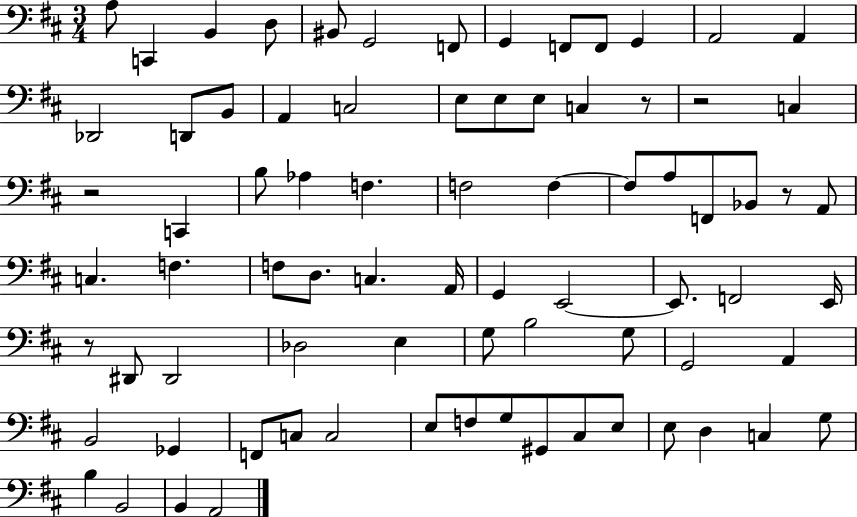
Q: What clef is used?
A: bass